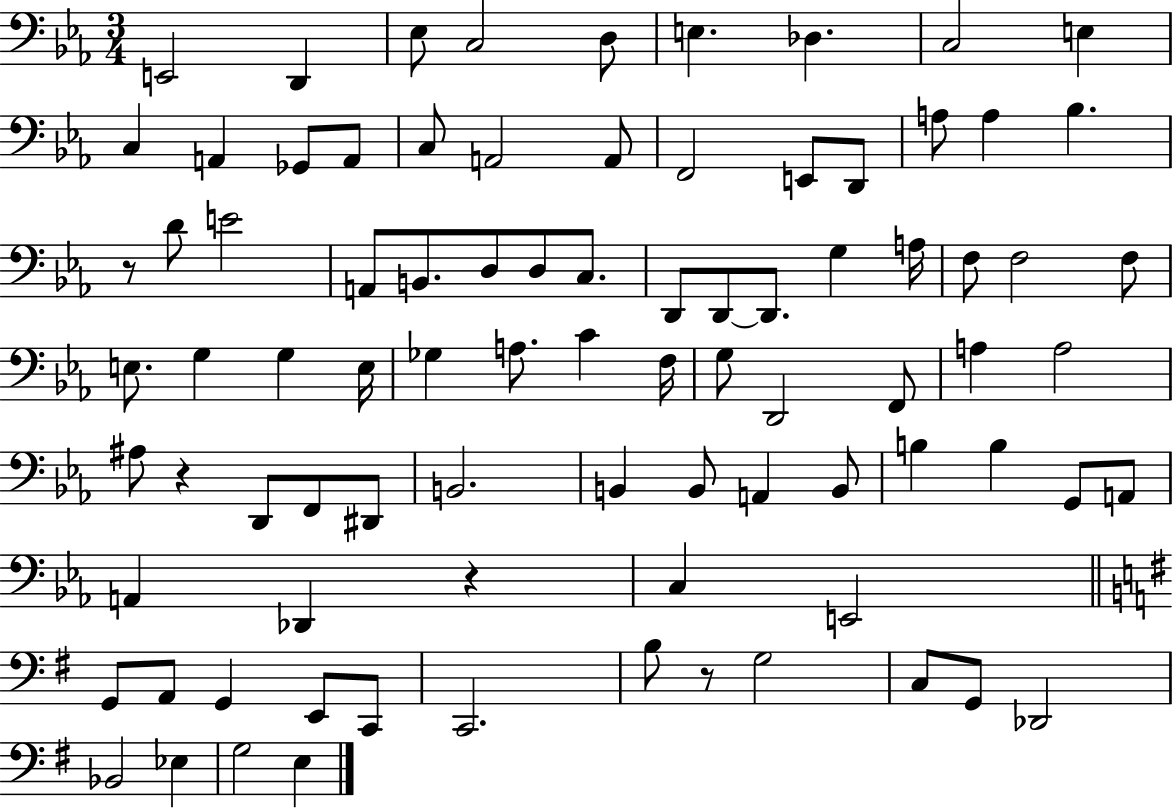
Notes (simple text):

E2/h D2/q Eb3/e C3/h D3/e E3/q. Db3/q. C3/h E3/q C3/q A2/q Gb2/e A2/e C3/e A2/h A2/e F2/h E2/e D2/e A3/e A3/q Bb3/q. R/e D4/e E4/h A2/e B2/e. D3/e D3/e C3/e. D2/e D2/e D2/e. G3/q A3/s F3/e F3/h F3/e E3/e. G3/q G3/q E3/s Gb3/q A3/e. C4/q F3/s G3/e D2/h F2/e A3/q A3/h A#3/e R/q D2/e F2/e D#2/e B2/h. B2/q B2/e A2/q B2/e B3/q B3/q G2/e A2/e A2/q Db2/q R/q C3/q E2/h G2/e A2/e G2/q E2/e C2/e C2/h. B3/e R/e G3/h C3/e G2/e Db2/h Bb2/h Eb3/q G3/h E3/q